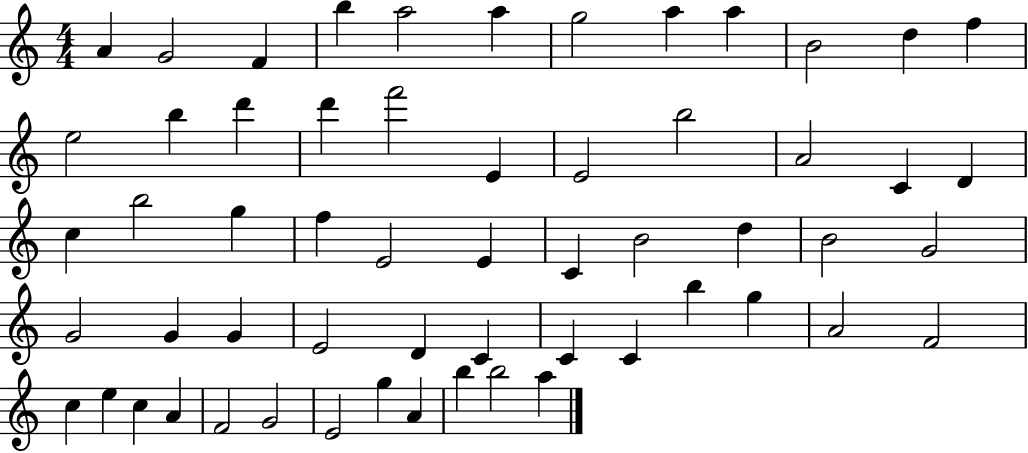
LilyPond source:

{
  \clef treble
  \numericTimeSignature
  \time 4/4
  \key c \major
  a'4 g'2 f'4 | b''4 a''2 a''4 | g''2 a''4 a''4 | b'2 d''4 f''4 | \break e''2 b''4 d'''4 | d'''4 f'''2 e'4 | e'2 b''2 | a'2 c'4 d'4 | \break c''4 b''2 g''4 | f''4 e'2 e'4 | c'4 b'2 d''4 | b'2 g'2 | \break g'2 g'4 g'4 | e'2 d'4 c'4 | c'4 c'4 b''4 g''4 | a'2 f'2 | \break c''4 e''4 c''4 a'4 | f'2 g'2 | e'2 g''4 a'4 | b''4 b''2 a''4 | \break \bar "|."
}